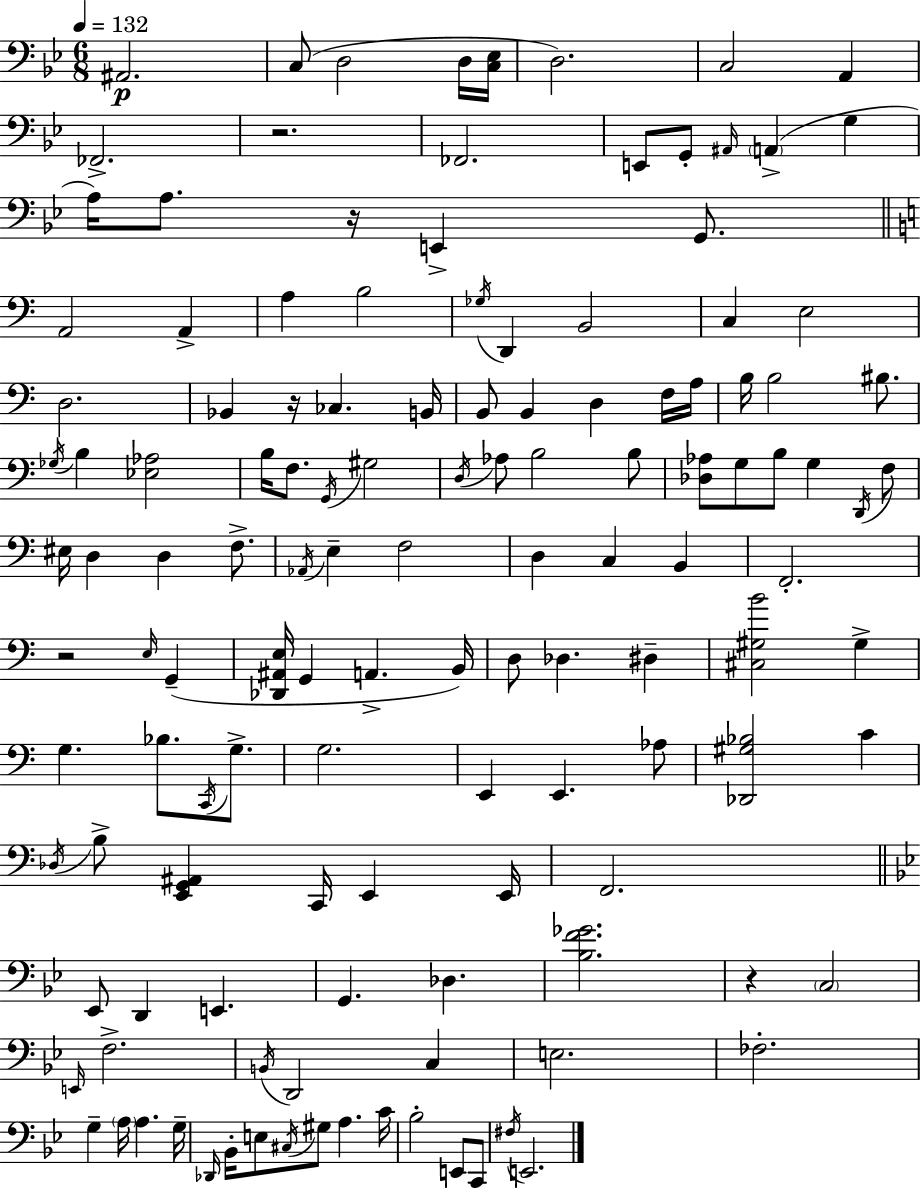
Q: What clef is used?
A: bass